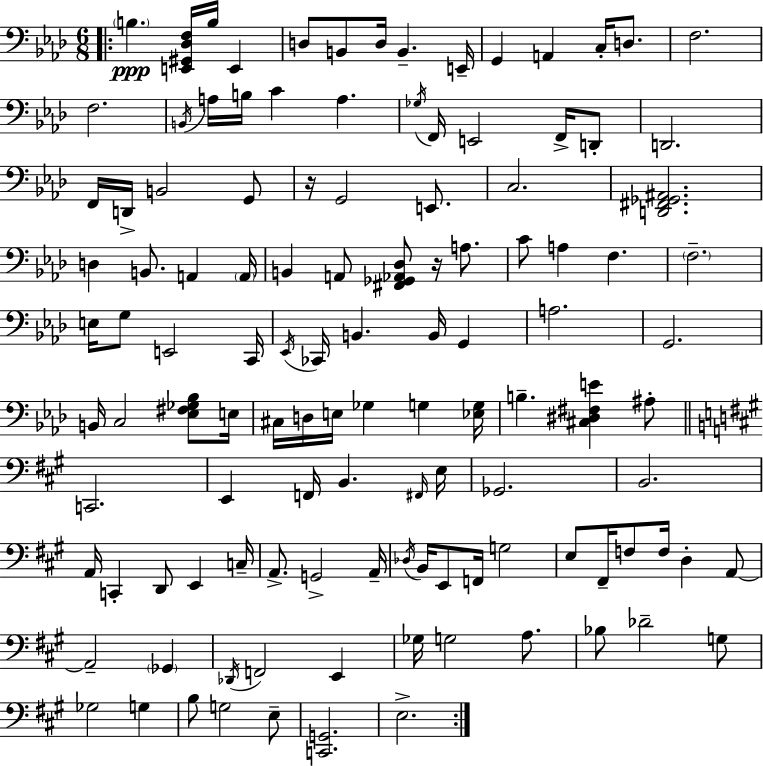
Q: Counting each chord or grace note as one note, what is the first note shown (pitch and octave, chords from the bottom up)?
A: B3